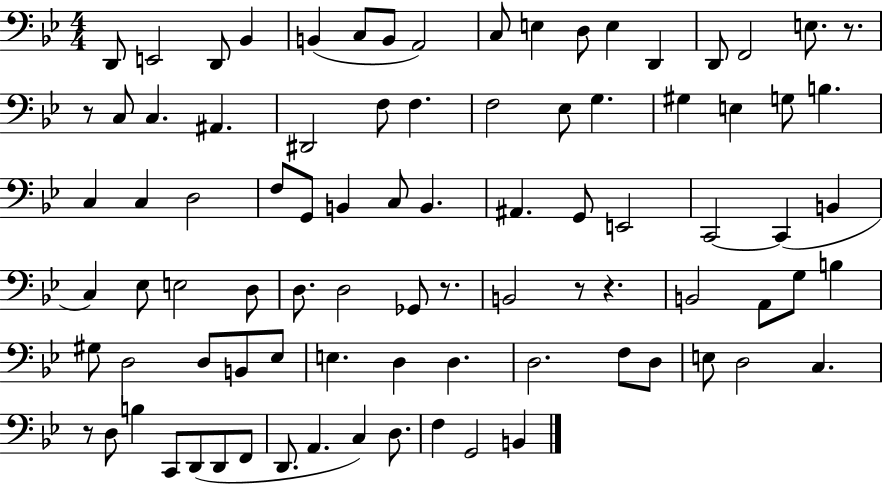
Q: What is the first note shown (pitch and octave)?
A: D2